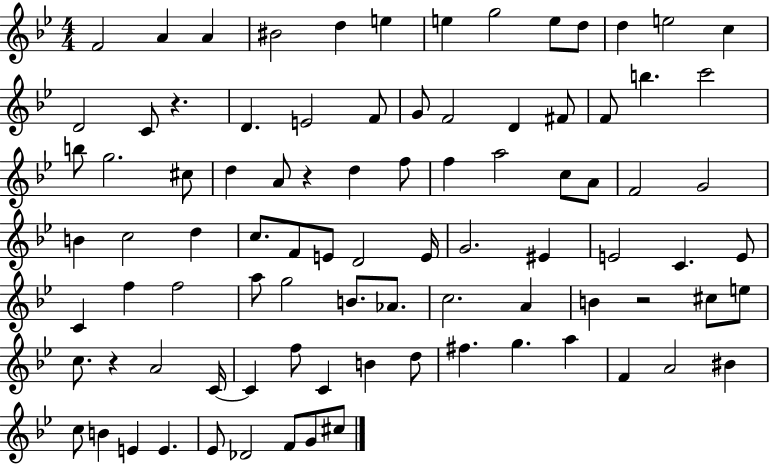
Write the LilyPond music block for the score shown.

{
  \clef treble
  \numericTimeSignature
  \time 4/4
  \key bes \major
  f'2 a'4 a'4 | bis'2 d''4 e''4 | e''4 g''2 e''8 d''8 | d''4 e''2 c''4 | \break d'2 c'8 r4. | d'4. e'2 f'8 | g'8 f'2 d'4 fis'8 | f'8 b''4. c'''2 | \break b''8 g''2. cis''8 | d''4 a'8 r4 d''4 f''8 | f''4 a''2 c''8 a'8 | f'2 g'2 | \break b'4 c''2 d''4 | c''8. f'8 e'8 d'2 e'16 | g'2. eis'4 | e'2 c'4. e'8 | \break c'4 f''4 f''2 | a''8 g''2 b'8. aes'8. | c''2. a'4 | b'4 r2 cis''8 e''8 | \break c''8. r4 a'2 c'16~ | c'4 f''8 c'4 b'4 d''8 | fis''4. g''4. a''4 | f'4 a'2 bis'4 | \break c''8 b'4 e'4 e'4. | ees'8 des'2 f'8 g'8 cis''8 | \bar "|."
}